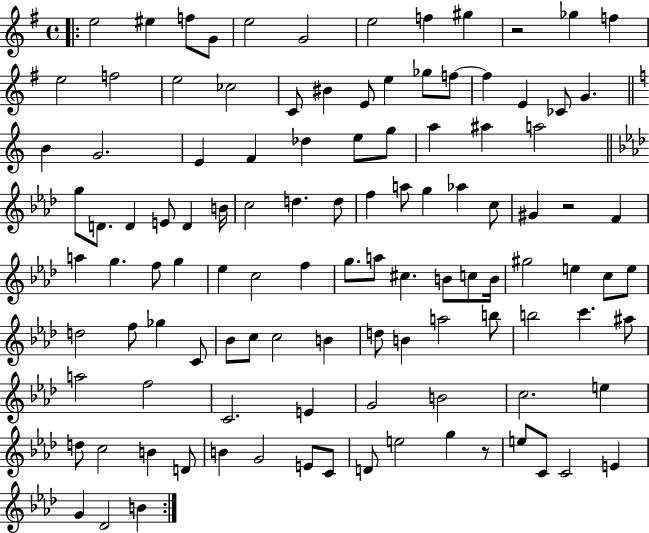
E5/h E#5/q F5/e G4/e E5/h G4/h E5/h F5/q G#5/q R/h Gb5/q F5/q E5/h F5/h E5/h Cb5/h C4/e B#4/q E4/e E5/q Gb5/e F5/e F5/q E4/q Cb4/e G4/q. B4/q G4/h. E4/q F4/q Db5/q E5/e G5/e A5/q A#5/q A5/h G5/e D4/e. D4/q E4/e D4/q B4/s C5/h D5/q. D5/e F5/q A5/e G5/q Ab5/q C5/e G#4/q R/h F4/q A5/q G5/q. F5/e G5/q Eb5/q C5/h F5/q G5/e. A5/e C#5/q. B4/e C5/e B4/s G#5/h E5/q C5/e E5/e D5/h F5/e Gb5/q C4/e Bb4/e C5/e C5/h B4/q D5/e B4/q A5/h B5/e B5/h C6/q. A#5/e A5/h F5/h C4/h. E4/q G4/h B4/h C5/h. E5/q D5/e C5/h B4/q D4/e B4/q G4/h E4/e C4/e D4/e E5/h G5/q R/e E5/e C4/e C4/h E4/q G4/q Db4/h B4/q